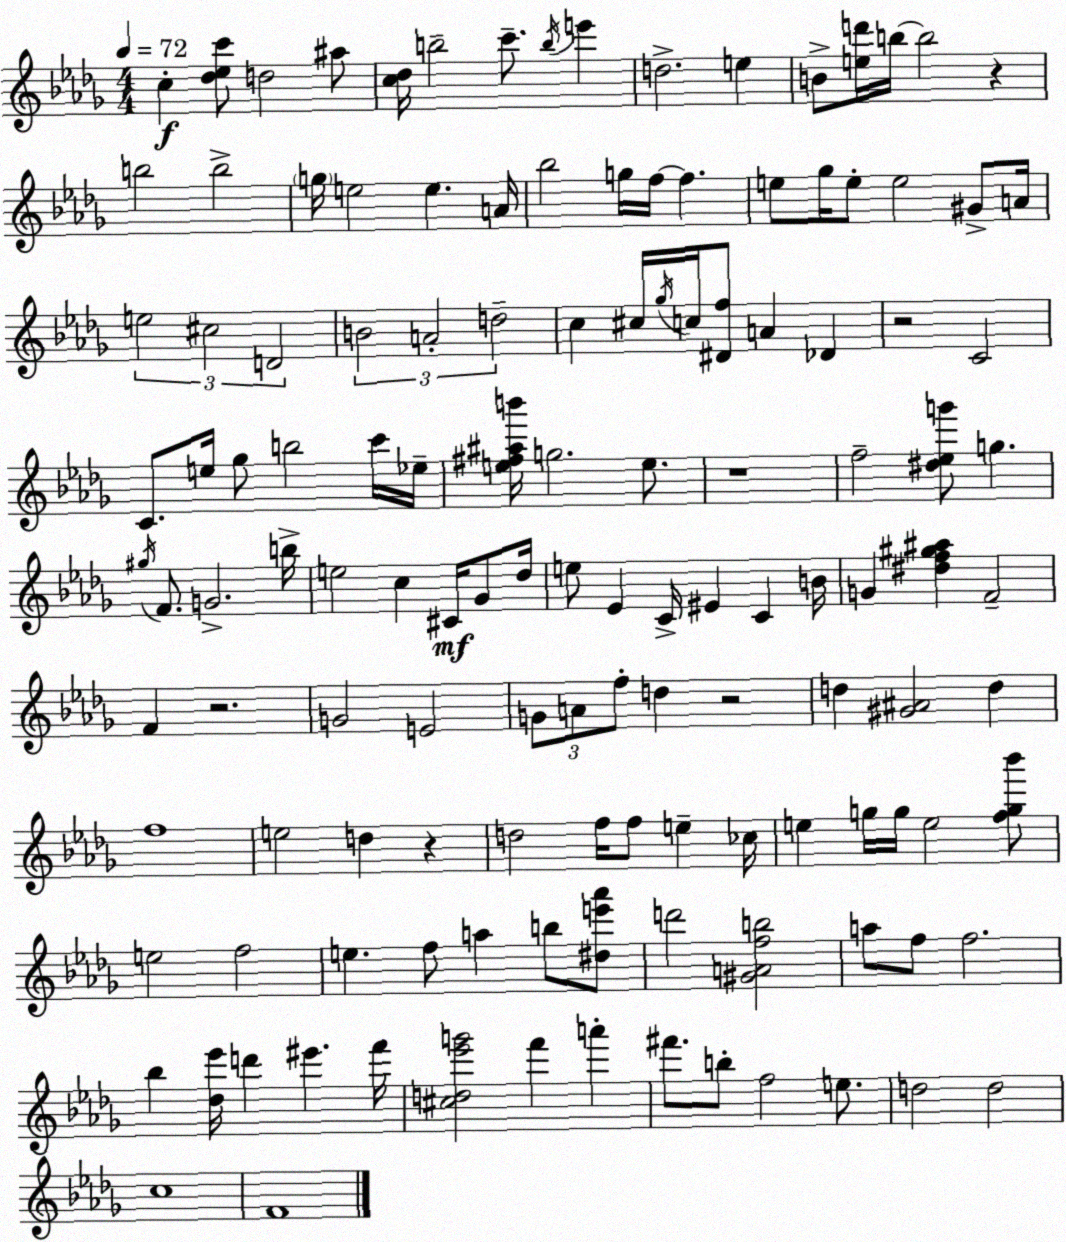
X:1
T:
M:4/4
L:1/8
Q:1/4=72
K:Bbm
!f!.c2 [dec'] =d4 ^a | [cd]/2 !tenuto!=b4 !tenuto!c'3/2 {/=b/2} =e'2 | !accent!=d6 =e2 | !accent!=B [=e=d']/2 =b/2- =b4 z2 |
=b4 !accent!=b4 | =g/2 =e4 =e3 =A/2 | b4 =g/2 f/2- f3 | =e g/2 .=e =e4 !accent!^G =A/2 |
(3=e4 ^c4 =D4 | (3=B4 .=A4 !tenuto!=d4 | c2 ^c/2 {/g/2} =c/2 [^Df] =A2 _D2 | z4 C4 |
C3/2 =e/2 g =b4 c'/2 !tenuto!_e/2 | [=e^f^a=b']/2 =g6 =e3/2 | z8 | !tenuto!f4 [^de=g'] =g3 |
{/^g/2} F3/2 !accent!=G6 !accent!=b/2 | =e4 c2 !mf!^C/2 G d/2 | =e _E2 !accent!C/2 ^E2 C2 =B/2 | =G2 [^df^g^a]2 !tenuto!F4 |
F2 z6 | =G4 =E4 | (3=G =A .f =d2 z4 | =d2 [^G^A]4 =d2 |
f8 | =e4 =d2 z2 | =d4 f/2 f !tenuto!=e2 _c/2 | =e2 =g/2 =g/2 =e4 [f=gb'] |
=e4 f4 | =e3 f =a2 =b [^d=e'_a'] | =d'4 [^G=Af=b]4 | =a f f6 |
b2 [de']/2 =d'2 ^e'3 f'/2 | [^c=de'=g']4 f'2 .=a'2 | ^f'3/2 .=b =f4 =e3/2 | =d4 =d4 |
c8 | F8 |]